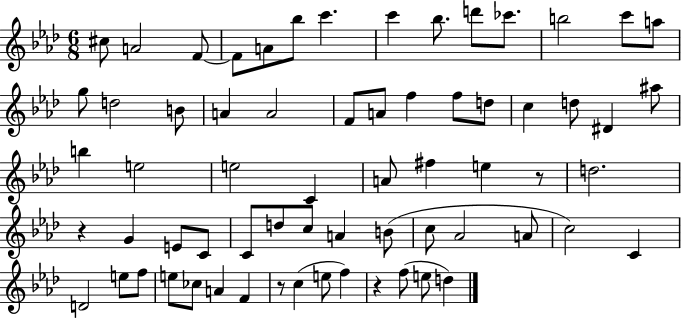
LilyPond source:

{
  \clef treble
  \numericTimeSignature
  \time 6/8
  \key aes \major
  cis''8 a'2 f'8~ | f'8 a'8 bes''8 c'''4. | c'''4 bes''8. d'''8 ces'''8. | b''2 c'''8 a''8 | \break g''8 d''2 b'8 | a'4 a'2 | f'8 a'8 f''4 f''8 d''8 | c''4 d''8 dis'4 ais''8 | \break b''4 e''2 | e''2 c'4 | a'8 fis''4 e''4 r8 | d''2. | \break r4 g'4 e'8 c'8 | c'8 d''8 c''8 a'4 b'8( | c''8 aes'2 a'8 | c''2) c'4 | \break d'2 e''8 f''8 | e''8 ces''8 a'4 f'4 | r8 c''4( e''8 f''4) | r4 f''8( e''8 d''4) | \break \bar "|."
}